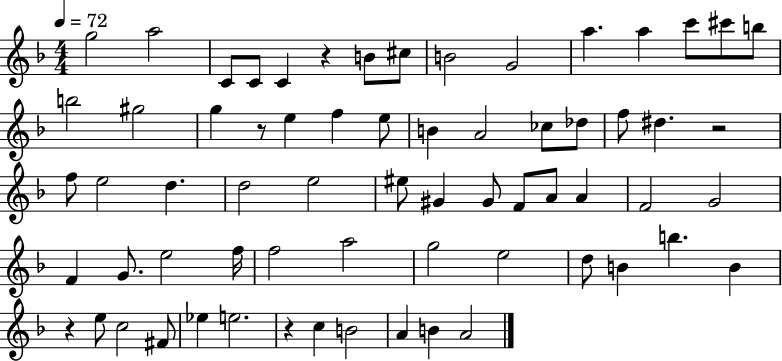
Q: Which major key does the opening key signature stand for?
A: F major